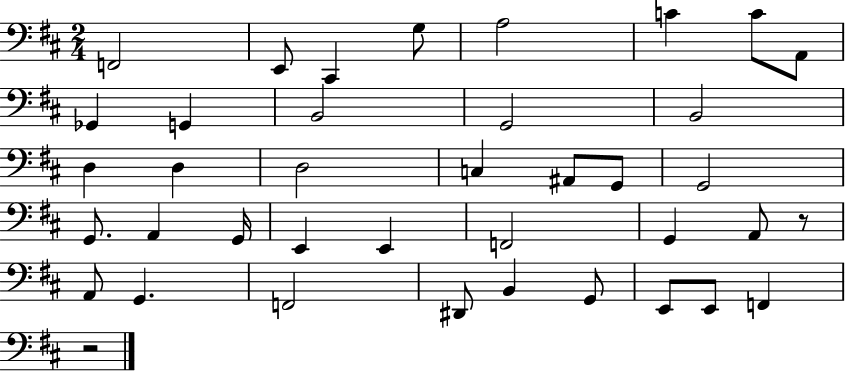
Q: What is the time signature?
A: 2/4